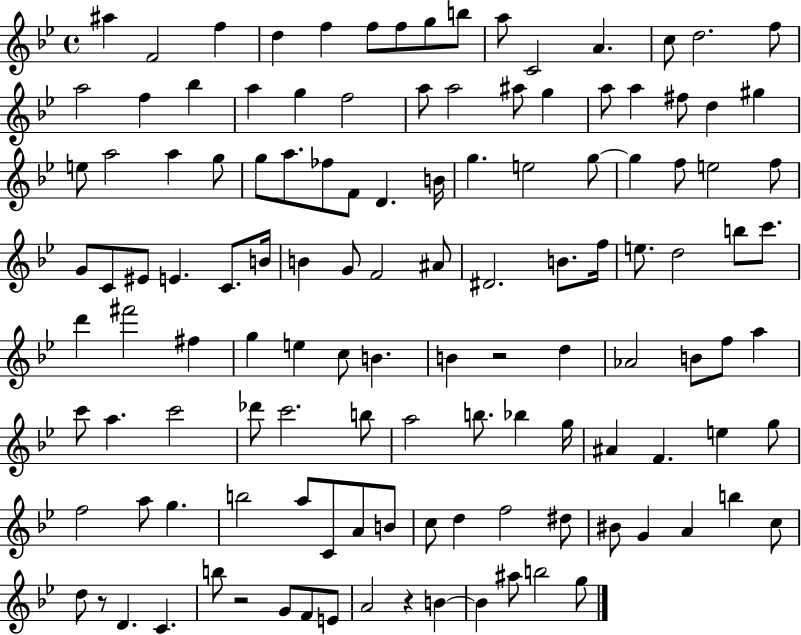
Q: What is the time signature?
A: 4/4